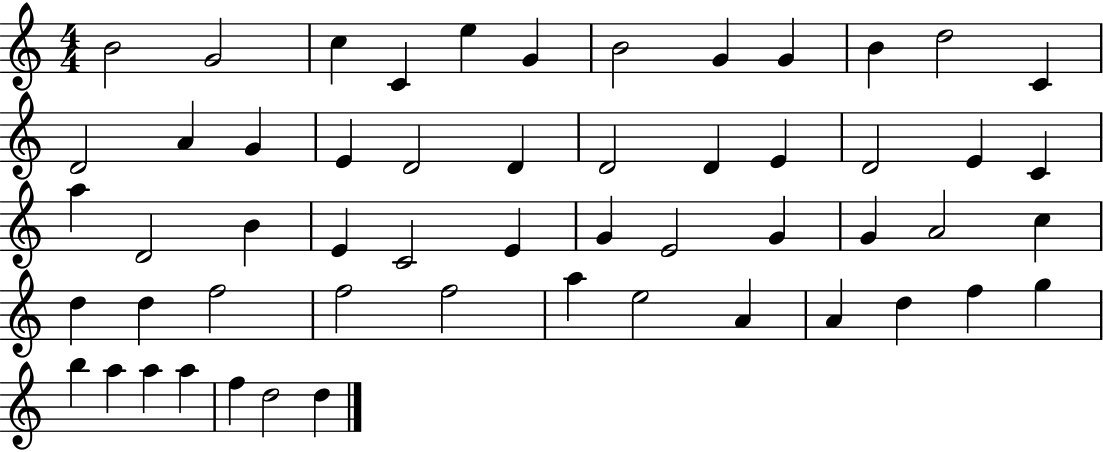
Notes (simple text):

B4/h G4/h C5/q C4/q E5/q G4/q B4/h G4/q G4/q B4/q D5/h C4/q D4/h A4/q G4/q E4/q D4/h D4/q D4/h D4/q E4/q D4/h E4/q C4/q A5/q D4/h B4/q E4/q C4/h E4/q G4/q E4/h G4/q G4/q A4/h C5/q D5/q D5/q F5/h F5/h F5/h A5/q E5/h A4/q A4/q D5/q F5/q G5/q B5/q A5/q A5/q A5/q F5/q D5/h D5/q